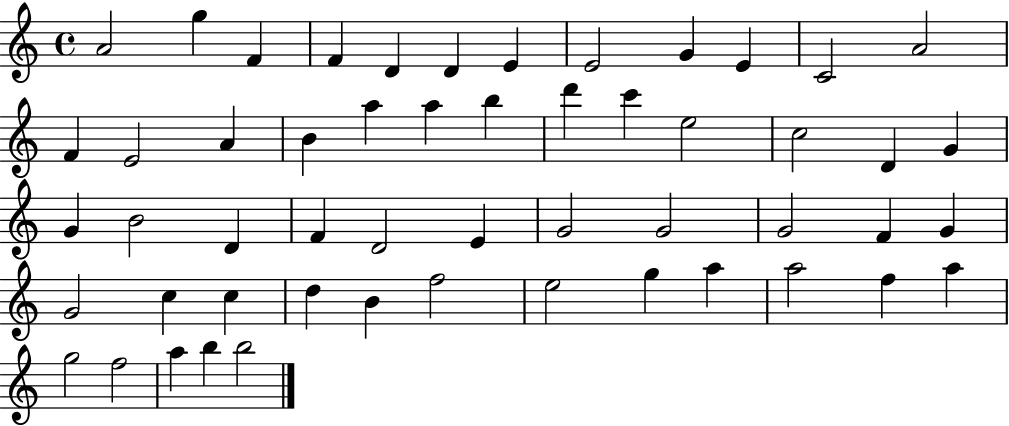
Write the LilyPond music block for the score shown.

{
  \clef treble
  \time 4/4
  \defaultTimeSignature
  \key c \major
  a'2 g''4 f'4 | f'4 d'4 d'4 e'4 | e'2 g'4 e'4 | c'2 a'2 | \break f'4 e'2 a'4 | b'4 a''4 a''4 b''4 | d'''4 c'''4 e''2 | c''2 d'4 g'4 | \break g'4 b'2 d'4 | f'4 d'2 e'4 | g'2 g'2 | g'2 f'4 g'4 | \break g'2 c''4 c''4 | d''4 b'4 f''2 | e''2 g''4 a''4 | a''2 f''4 a''4 | \break g''2 f''2 | a''4 b''4 b''2 | \bar "|."
}